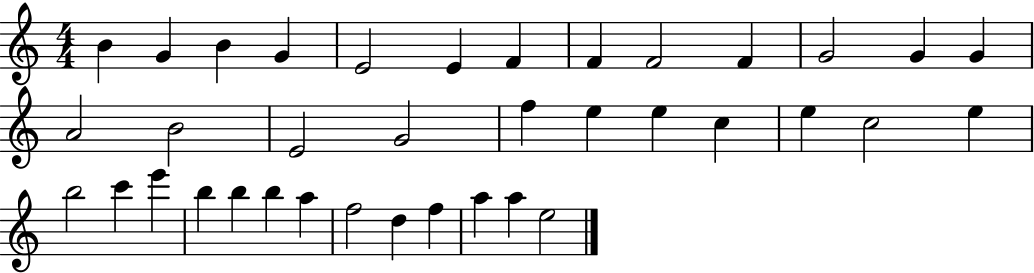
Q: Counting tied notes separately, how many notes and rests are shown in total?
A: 37